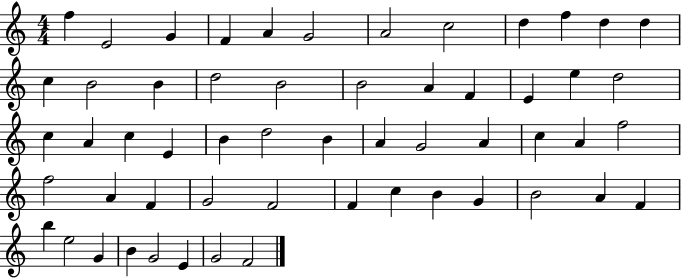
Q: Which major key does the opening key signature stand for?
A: C major